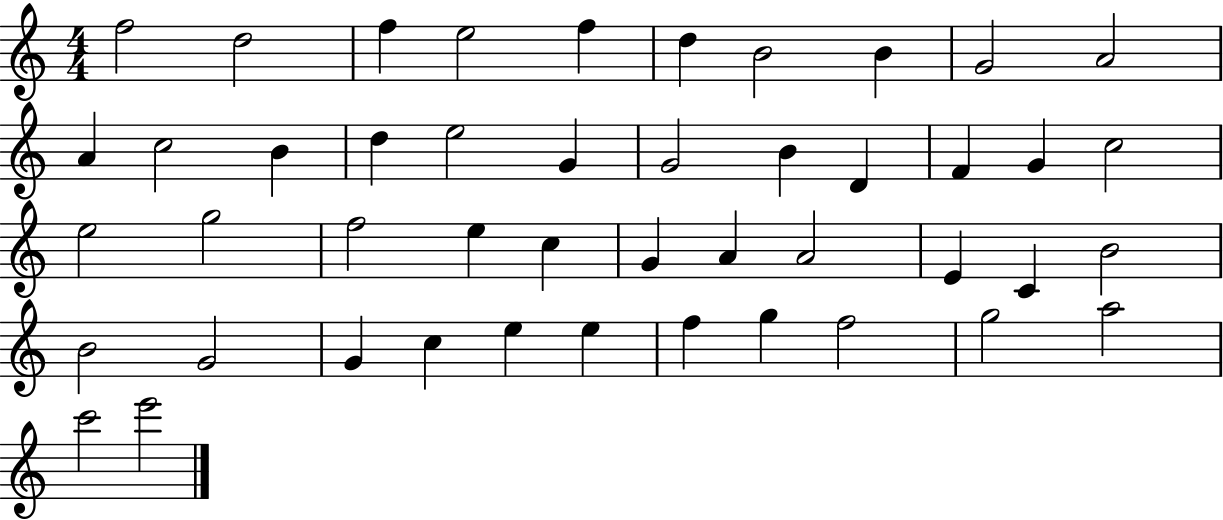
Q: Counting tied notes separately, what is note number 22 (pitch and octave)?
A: C5